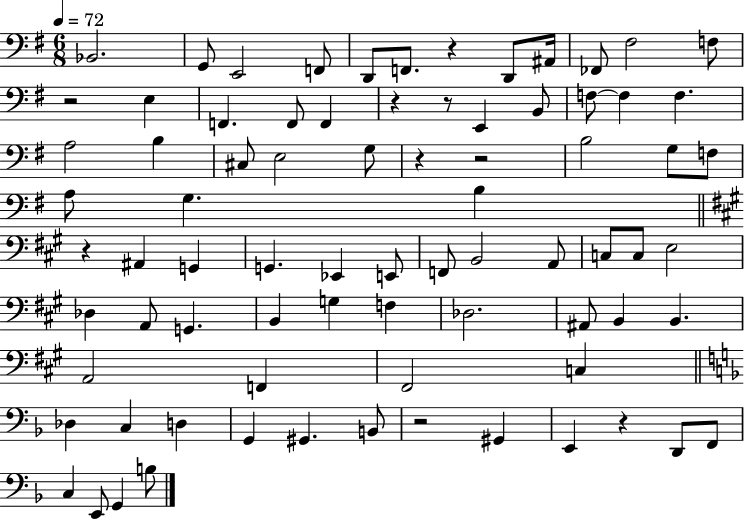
X:1
T:
M:6/8
L:1/8
Q:1/4=72
K:G clef=bass
_B,,6 | G,, E,,4 =F,, | D,, =F,,3/2 z2 D,, ^A,,/2 | _F,, ^F,4 =F, |
z4 E,2 | =F,,3 =F,, =F,,2 | z2 z E,,2 B,, | =F,- =F,2 =F,3 |
A,4 B,2 | ^C, E,4 G, | z2 z4 | B,4 G, =F, |
A, G,3 B,2 ||
K:A clef=bass
z2 ^A,,2 =G,,2 | =G,,3 _E,,2 =E,, | =F,, B,,4 A,, | =C, =C, E,4 |
_D,2 A,, =G,,3 | B,,2 =G,2 =F,2 | _D,6 | ^A,, B,,2 B,,3 |
A,,4 =F,,2 | F,,4 =C,2 ||
K:F clef=bass
_D,2 C,2 =D,2 | G,,2 ^G,,3 =B,, | z4 ^G,,2 | E,,2 z2 D,, F,, |
C,2 E,, G,,2 =B, |]